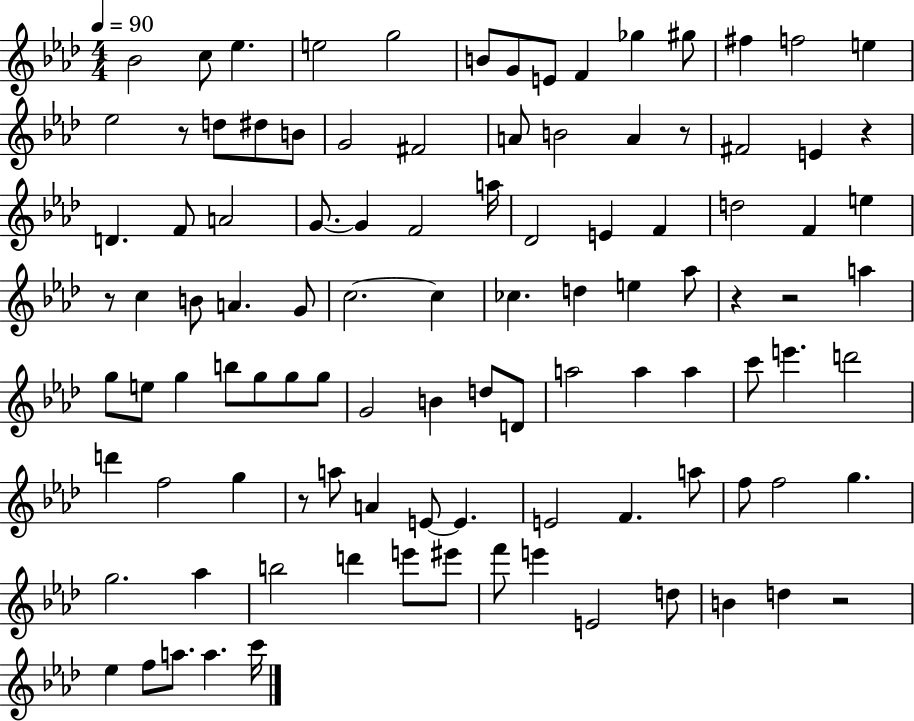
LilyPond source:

{
  \clef treble
  \numericTimeSignature
  \time 4/4
  \key aes \major
  \tempo 4 = 90
  bes'2 c''8 ees''4. | e''2 g''2 | b'8 g'8 e'8 f'4 ges''4 gis''8 | fis''4 f''2 e''4 | \break ees''2 r8 d''8 dis''8 b'8 | g'2 fis'2 | a'8 b'2 a'4 r8 | fis'2 e'4 r4 | \break d'4. f'8 a'2 | g'8.~ g'4 f'2 a''16 | des'2 e'4 f'4 | d''2 f'4 e''4 | \break r8 c''4 b'8 a'4. g'8 | c''2.~ c''4 | ces''4. d''4 e''4 aes''8 | r4 r2 a''4 | \break g''8 e''8 g''4 b''8 g''8 g''8 g''8 | g'2 b'4 d''8 d'8 | a''2 a''4 a''4 | c'''8 e'''4. d'''2 | \break d'''4 f''2 g''4 | r8 a''8 a'4 e'8~ e'4. | e'2 f'4. a''8 | f''8 f''2 g''4. | \break g''2. aes''4 | b''2 d'''4 e'''8 eis'''8 | f'''8 e'''4 e'2 d''8 | b'4 d''4 r2 | \break ees''4 f''8 a''8. a''4. c'''16 | \bar "|."
}